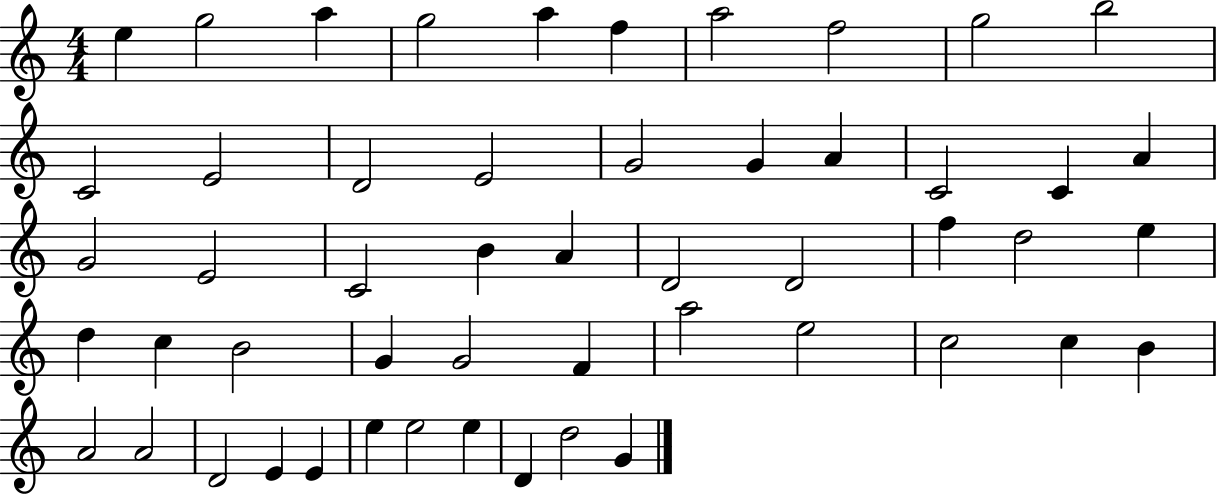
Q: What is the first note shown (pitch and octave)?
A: E5